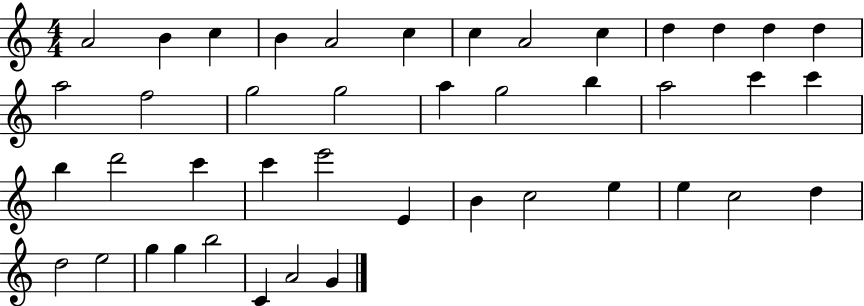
X:1
T:
M:4/4
L:1/8
K:C
A4 B2 c2 | B2 A4 c2 | c2 A4 c2 | d2 d2 d2 d2 |
a4 f4 | g4 g4 | a2 g4 b2 | a4 c'2 c'2 |
b2 d'4 c'2 | c'2 e'4 E2 | B2 c4 e2 | e2 c4 d2 |
d4 e4 | g2 g2 b4 | C2 A4 G2 |]